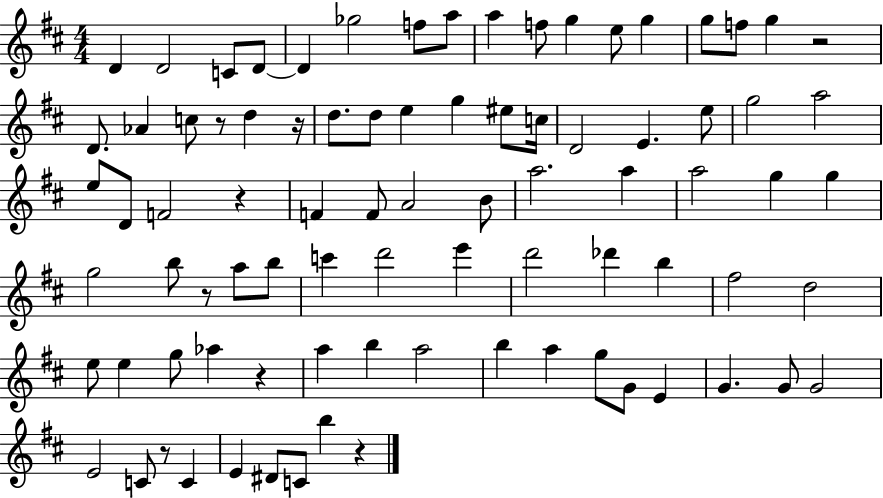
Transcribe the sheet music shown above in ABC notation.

X:1
T:
M:4/4
L:1/8
K:D
D2 D4 =C D- | D2 _g4 =f a | a2 =f g2 e g2 | g =f g2 z4 |
D3/2 _A2 =c z d2 z/2 | d3/2 d e2 g2 ^e =c/2 | D4 E3 e | g4 a4 |
e D =F4 z2 | =F2 =F A4 B | a6 a2 | a4 g2 g2 |
g4 b z a b | =c'2 d'4 e'2 | d'4 _d'2 b2 | f4 d4 |
e e2 g _a2 z2 | a2 b2 a4 | b2 a2 g G E2 | G3 G G4 |
E4 =C z =C2 | E2 ^D =C b2 z2 |]